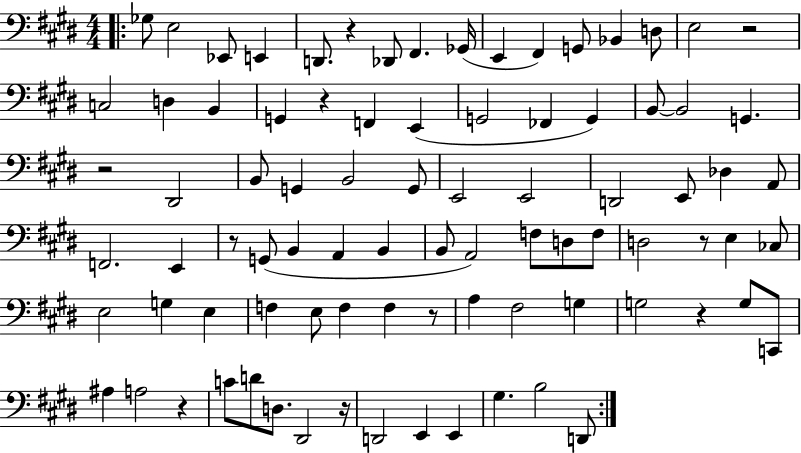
Gb3/e E3/h Eb2/e E2/q D2/e. R/q Db2/e F#2/q. Gb2/s E2/q F#2/q G2/e Bb2/q D3/e E3/h R/h C3/h D3/q B2/q G2/q R/q F2/q E2/q G2/h Fb2/q G2/q B2/e B2/h G2/q. R/h D#2/h B2/e G2/q B2/h G2/e E2/h E2/h D2/h E2/e Db3/q A2/e F2/h. E2/q R/e G2/e B2/q A2/q B2/q B2/e A2/h F3/e D3/e F3/e D3/h R/e E3/q Cb3/e E3/h G3/q E3/q F3/q E3/e F3/q F3/q R/e A3/q F#3/h G3/q G3/h R/q G3/e C2/e A#3/q A3/h R/q C4/e D4/e D3/e. D#2/h R/s D2/h E2/q E2/q G#3/q. B3/h D2/e